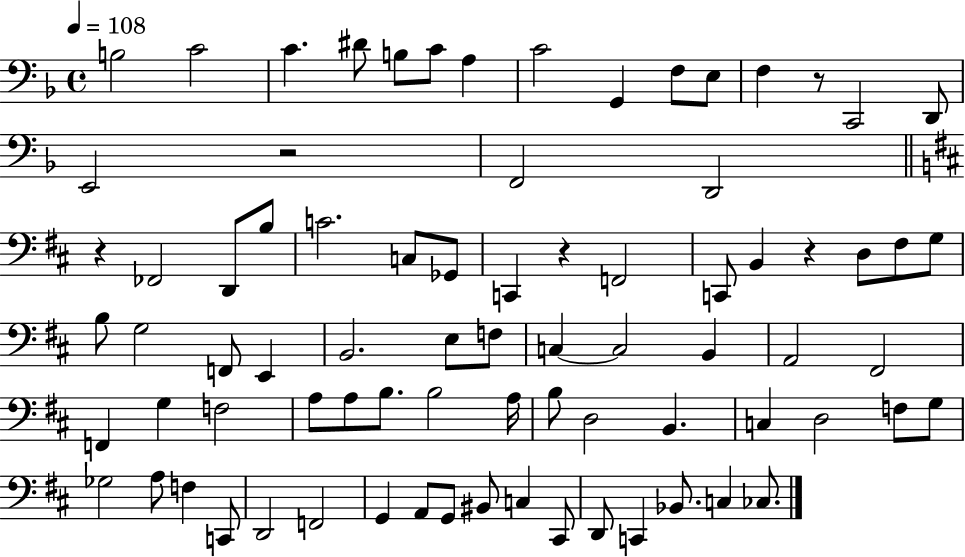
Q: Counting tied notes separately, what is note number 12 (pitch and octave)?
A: F3